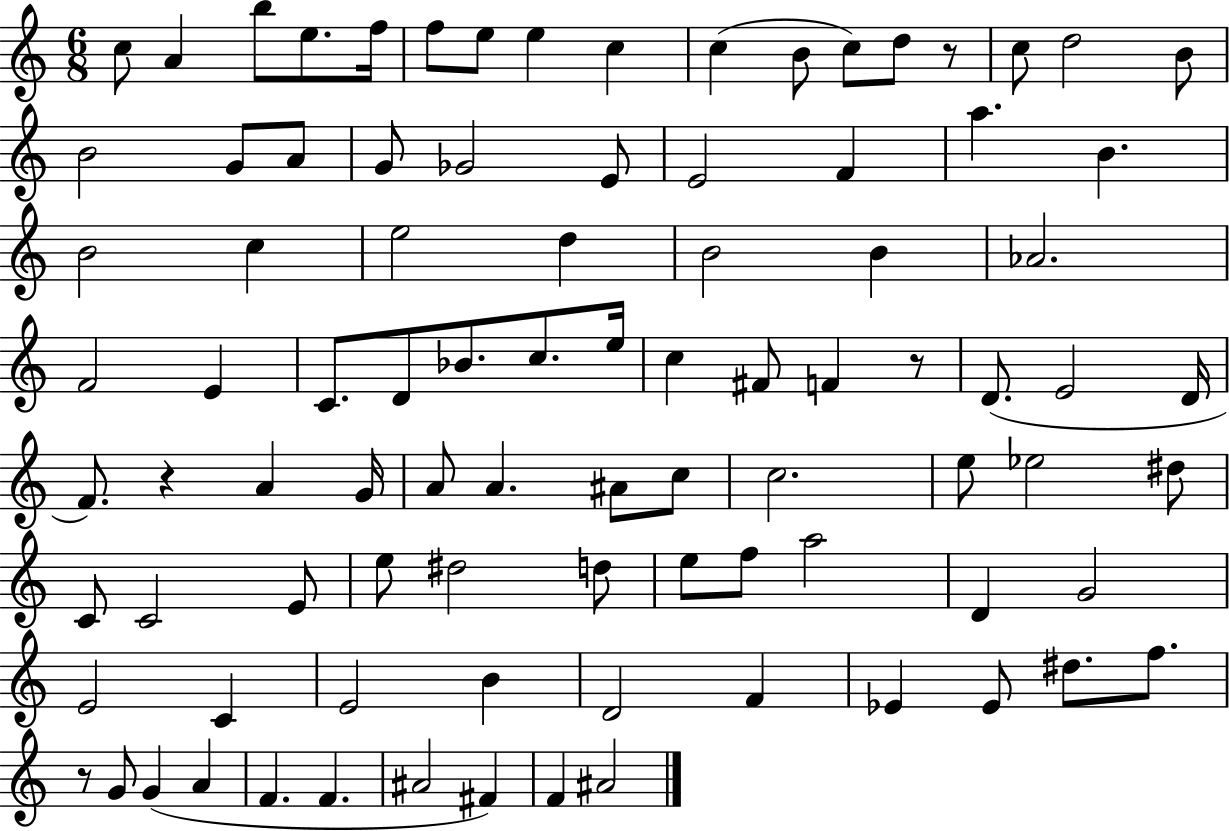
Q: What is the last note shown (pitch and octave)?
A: A#4